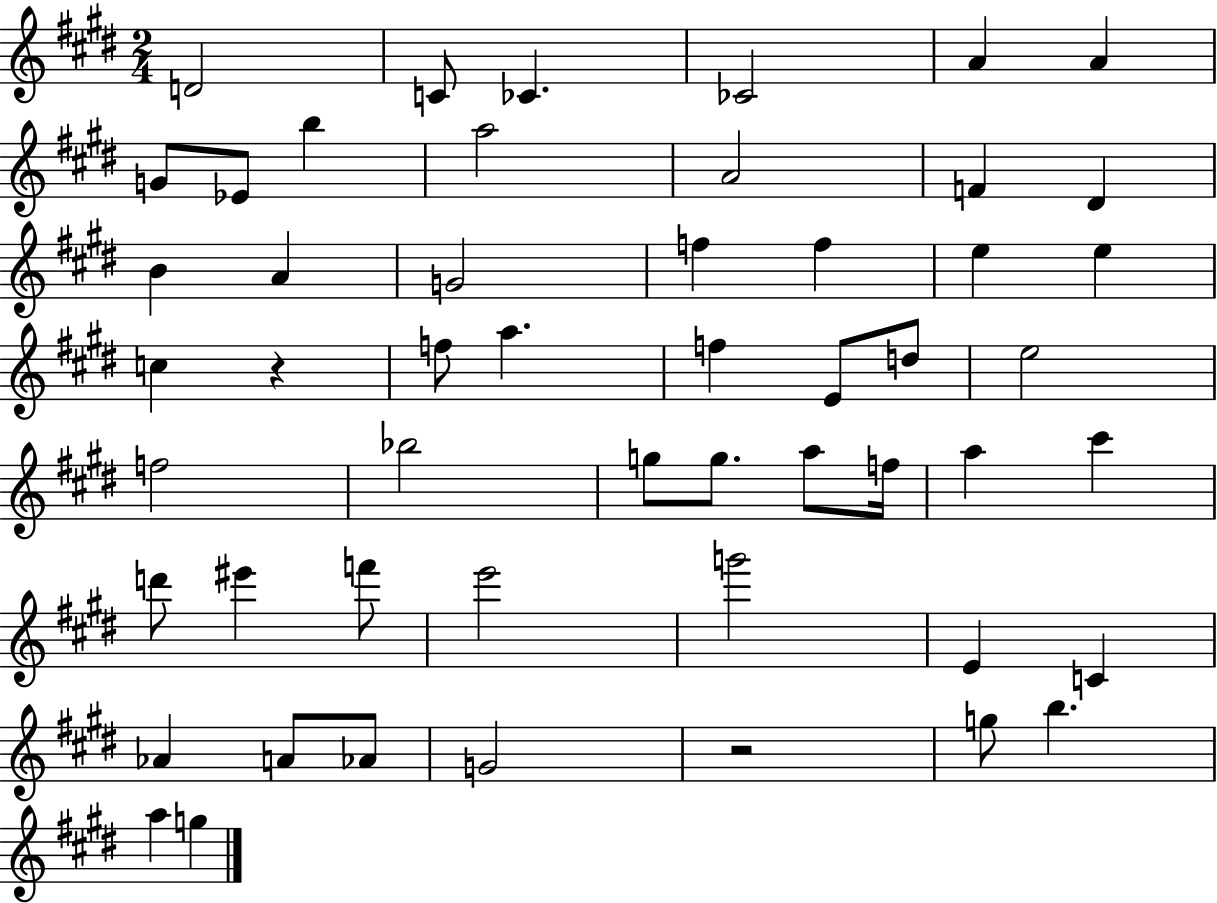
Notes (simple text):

D4/h C4/e Cb4/q. Cb4/h A4/q A4/q G4/e Eb4/e B5/q A5/h A4/h F4/q D#4/q B4/q A4/q G4/h F5/q F5/q E5/q E5/q C5/q R/q F5/e A5/q. F5/q E4/e D5/e E5/h F5/h Bb5/h G5/e G5/e. A5/e F5/s A5/q C#6/q D6/e E#6/q F6/e E6/h G6/h E4/q C4/q Ab4/q A4/e Ab4/e G4/h R/h G5/e B5/q. A5/q G5/q